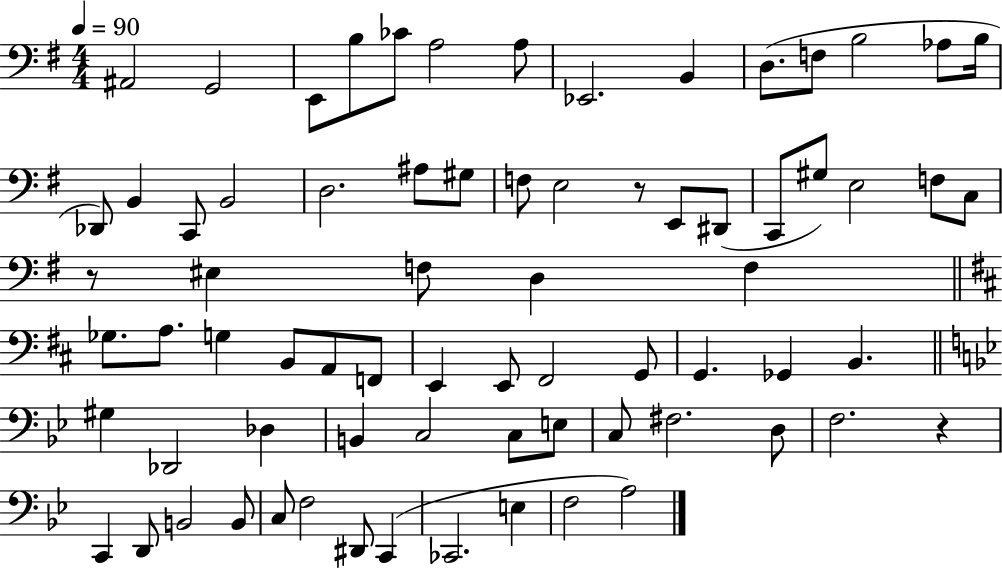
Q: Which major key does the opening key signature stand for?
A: G major